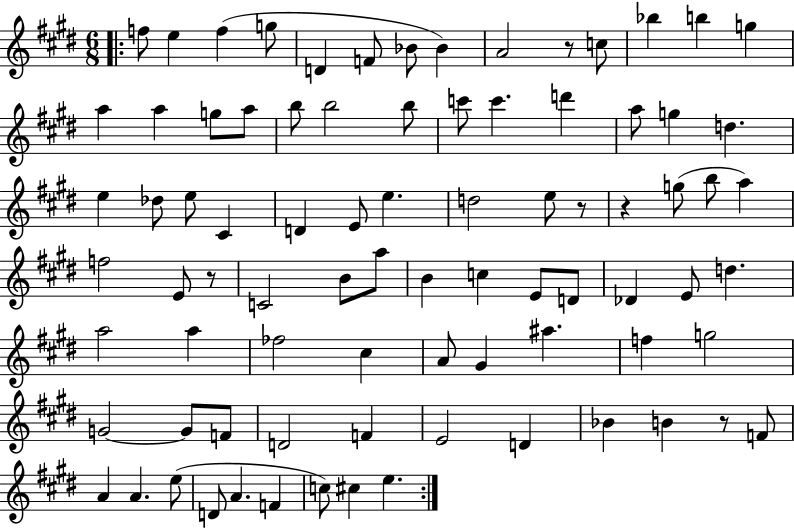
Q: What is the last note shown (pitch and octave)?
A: E5